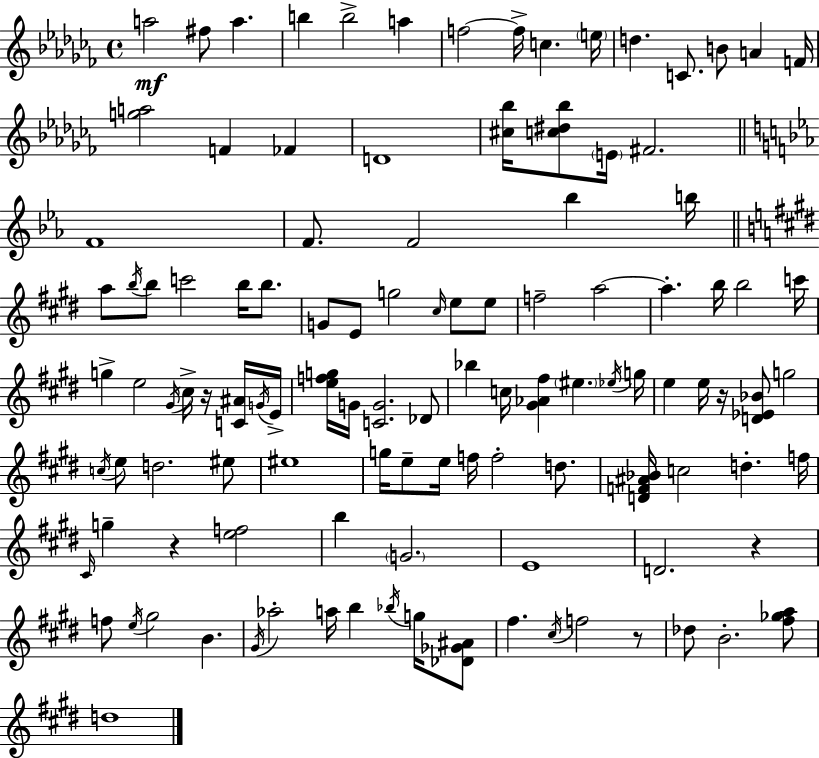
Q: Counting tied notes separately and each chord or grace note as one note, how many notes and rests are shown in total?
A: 112